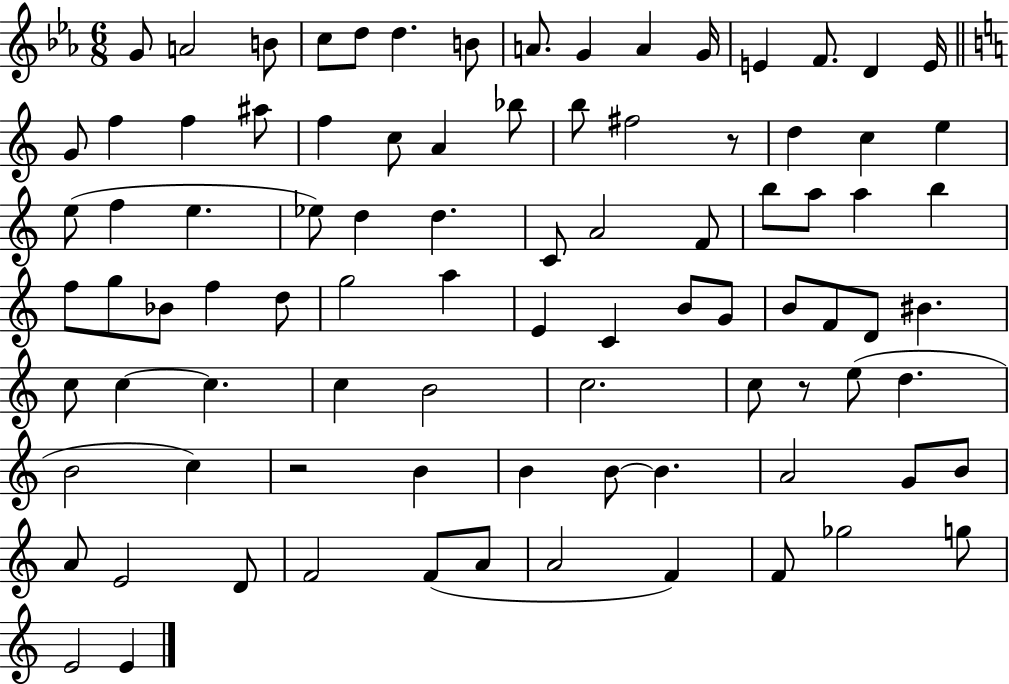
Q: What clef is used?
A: treble